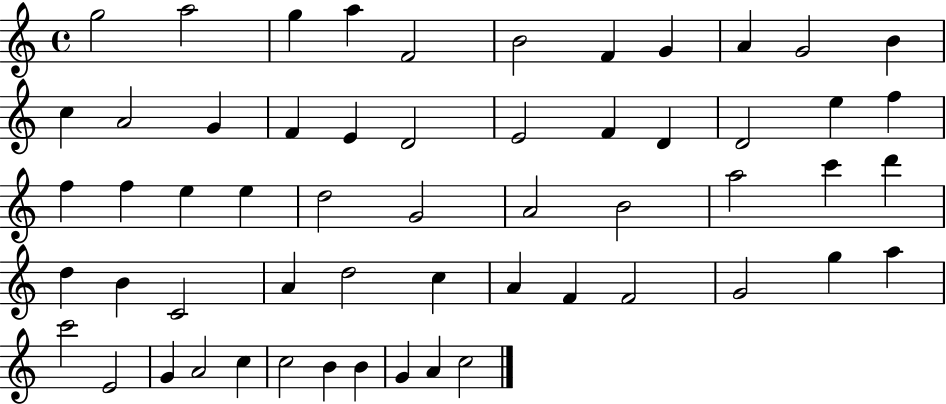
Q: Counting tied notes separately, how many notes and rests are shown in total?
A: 57